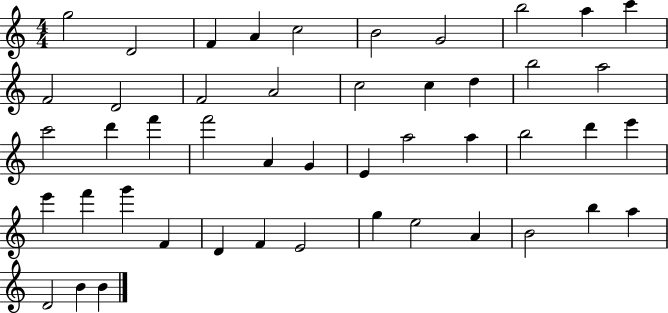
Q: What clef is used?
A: treble